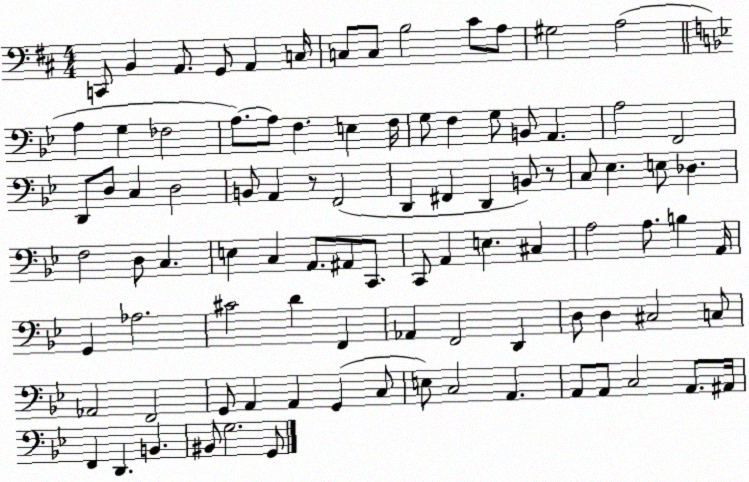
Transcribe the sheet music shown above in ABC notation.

X:1
T:
M:4/4
L:1/8
K:D clef=bass
=C,, B,,2 A,,3/2 G,, A,,2 =C,/2 | =C, =C, B,4 ^C A, | ^G,4 (A,4 ||
K:Bb clef=bass
A,2 G,2 _F,4 | A,3/2-) A, F,3 =E,2 F,/2 | G, F,2 G, =B,, A,,3 | A,4 F,,4 |
D,, D, C,2 D,4 | =B,, A,,2 z (F,,4 | D,,2 ^F,,2 D,,2 =B,,) z | C, E,3 =E, _D,3 |
F,4 D, C,3 | =E,2 C,2 A,,3/2 ^A,, C,,3/2 | C,, A,,2 =E,3 ^C,2 | A,4 A,3/2 =B,2 A,,/2 |
G,,2 _A,6 | ^C4 D2 F,,2 | _A,,2 F,,4 D,,2 | D, D,2 ^C,4 =C, |
_A,,4 F,,4 | G,, A,,2 A,,2 (G,,2 C, | =E,) C,4 A,,3 | A,, A,, C,4 A,,3/2 ^A,,/2 |
F,,2 D,,3 =B,,3 | ^B,, G,6 G,, |]